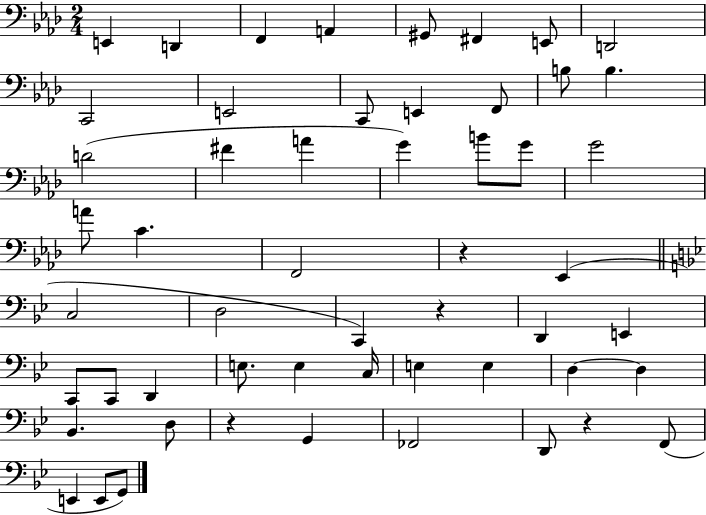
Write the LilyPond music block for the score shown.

{
  \clef bass
  \numericTimeSignature
  \time 2/4
  \key aes \major
  e,4 d,4 | f,4 a,4 | gis,8 fis,4 e,8 | d,2 | \break c,2 | e,2 | c,8 e,4 f,8 | b8 b4. | \break d'2( | fis'4 a'4 | g'4) b'8 g'8 | g'2 | \break a'8 c'4. | f,2 | r4 ees,4( | \bar "||" \break \key g \minor c2 | d2 | c,4) r4 | d,4 e,4 | \break c,8 c,8 d,4 | e8. e4 c16 | e4 e4 | d4~ d4 | \break bes,4. d8 | r4 g,4 | fes,2 | d,8 r4 f,8( | \break e,4 e,8 g,8) | \bar "|."
}